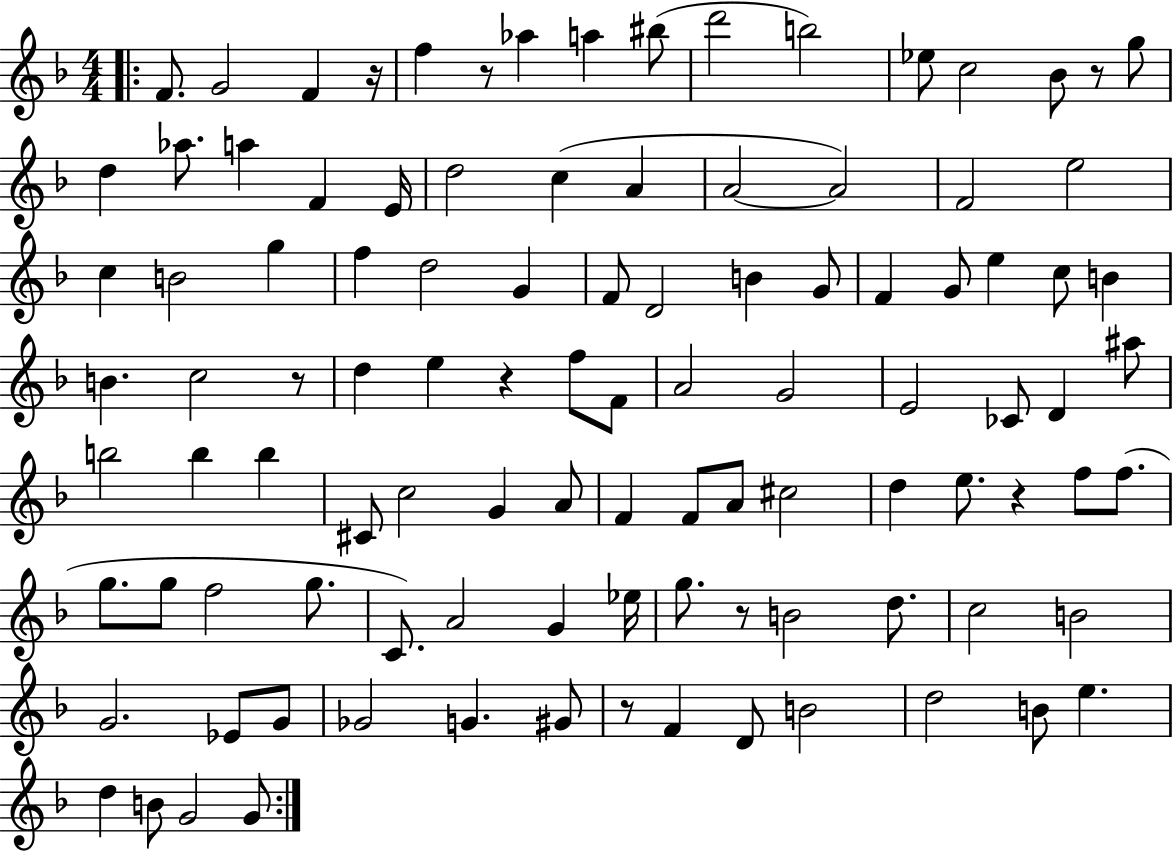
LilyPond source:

{
  \clef treble
  \numericTimeSignature
  \time 4/4
  \key f \major
  \repeat volta 2 { \bar ".|:" f'8. g'2 f'4 r16 | f''4 r8 aes''4 a''4 bis''8( | d'''2 b''2) | ees''8 c''2 bes'8 r8 g''8 | \break d''4 aes''8. a''4 f'4 e'16 | d''2 c''4( a'4 | a'2~ a'2) | f'2 e''2 | \break c''4 b'2 g''4 | f''4 d''2 g'4 | f'8 d'2 b'4 g'8 | f'4 g'8 e''4 c''8 b'4 | \break b'4. c''2 r8 | d''4 e''4 r4 f''8 f'8 | a'2 g'2 | e'2 ces'8 d'4 ais''8 | \break b''2 b''4 b''4 | cis'8 c''2 g'4 a'8 | f'4 f'8 a'8 cis''2 | d''4 e''8. r4 f''8 f''8.( | \break g''8. g''8 f''2 g''8. | c'8.) a'2 g'4 ees''16 | g''8. r8 b'2 d''8. | c''2 b'2 | \break g'2. ees'8 g'8 | ges'2 g'4. gis'8 | r8 f'4 d'8 b'2 | d''2 b'8 e''4. | \break d''4 b'8 g'2 g'8 | }
}